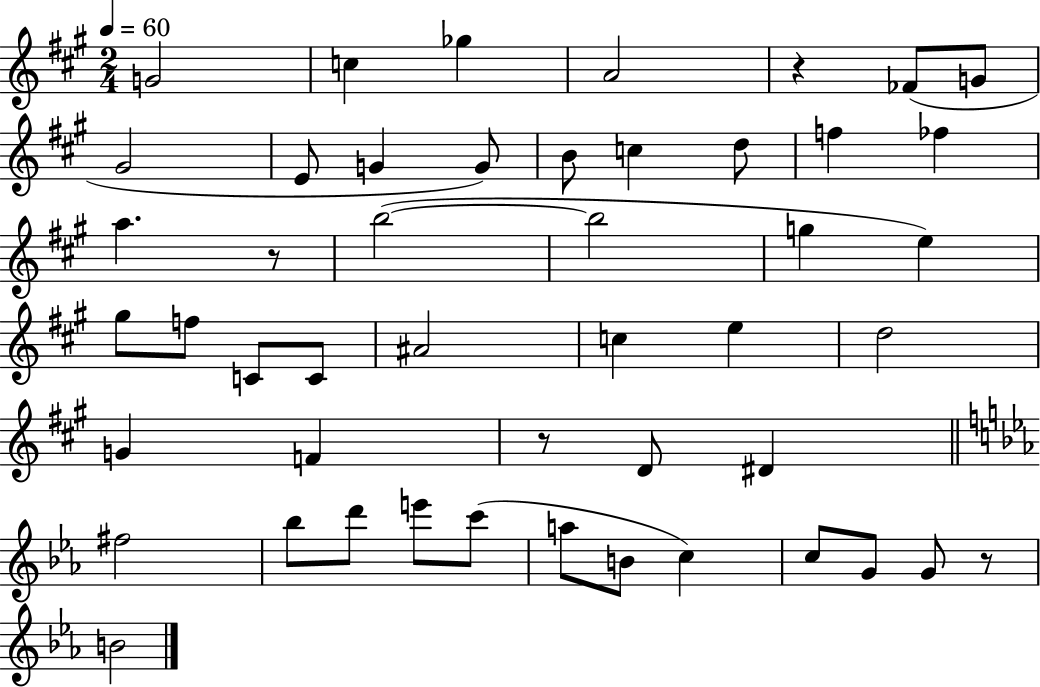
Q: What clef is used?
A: treble